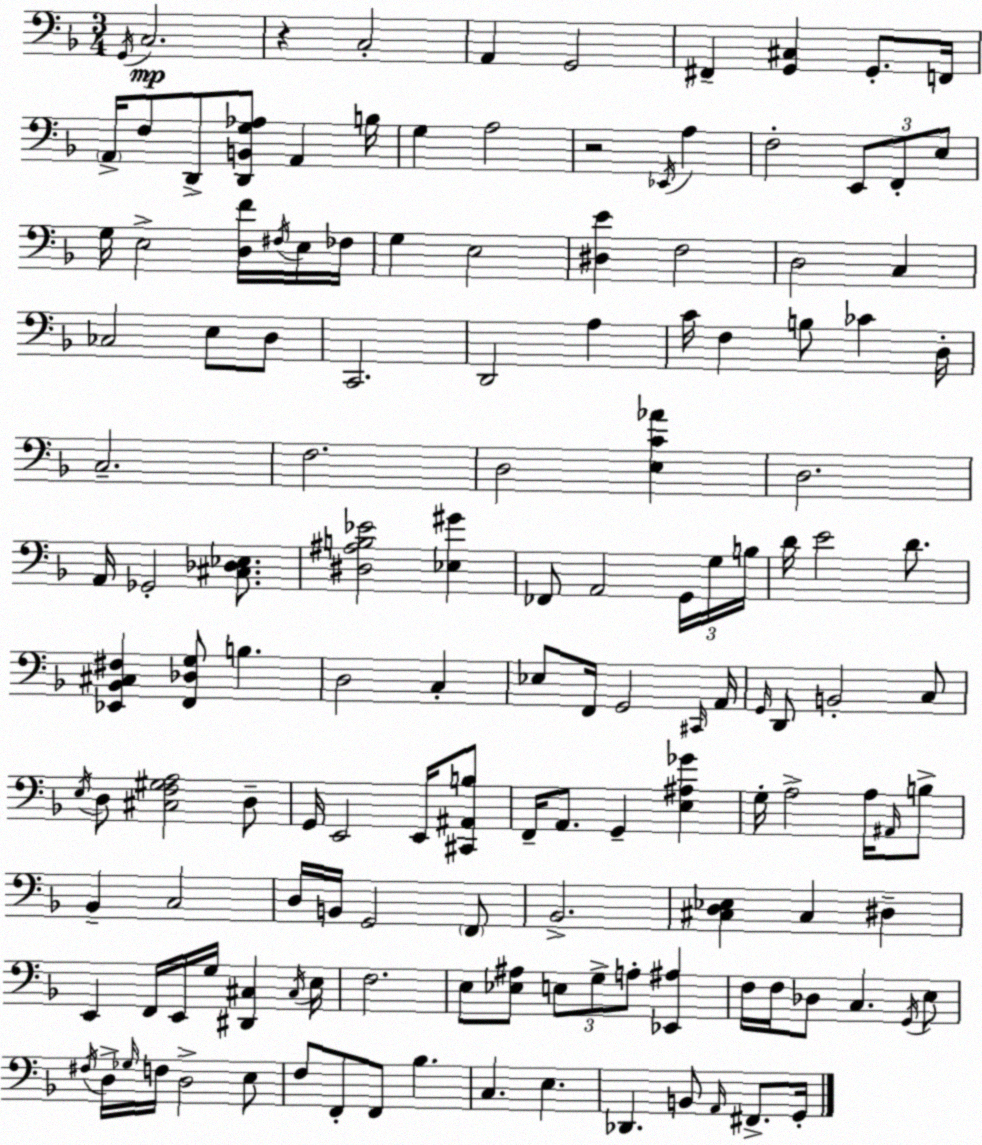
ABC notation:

X:1
T:
M:3/4
L:1/8
K:Dm clef=bass
{/G,,/2} !mp!C,6 | z2 .C,4 | A,,2 G,,4 | !tenuto!^F,,2 [G,,^C,]2 .G,,3/2 =F,,/2 |
!accent!A,,/2 F, !accent!D,, [D,,=B,,G,_A,] =A,,2 =B,/2 | G,2 A,4 | z4 {/_E,,/2} A,2 | .F,4 (3E,, .F,, E, |
G,/2 !accent!E,4 [D,F]/2 {/^F,/2} E,/2 _F,/2 | G,2 E,4 | [^D,E]2 F,4 | D,4 C,2 |
_C,4 E, D, | C,,6 | D,,4 A,2 | C/2 F,2 =B, _C2 .D,/2 |
!tenuto!C,6 | F,6 | D,4 [E,C_A]2 | D,6 |
A,,/2 ._G,,4 [^C,_D,_E,]3/2 | [^D,^A,=B,_E]4 [_E,^G]2 | _F,, A,,4 (3G,,/2 G,/2 =B,/2 | D/2 E4 D3/2 |
[_E,,B,,^C,^F,]2 [=F,,_D,G,] =B,3 | D,4 .C,2 | _E, F,,/2 G,,4 {^C,,/2} A,,/2 | {G,,/2} D,, .=B,,4 C, |
{/E,/2} D, [^C,F,^G,A,]4 !tenuto!D, | G,,/2 E,,4 E,,/2 [^C,,^A,,=B,] | !tenuto!F,,/2 A,,3/2 !tenuto!G,,2 [E,^A,_G]2 | .G,/2 !accent!A,4 A,/2 {^A,,/2} !accent!=B, |
!tenuto!B,,2 C,4 | D,/2 =B,,/2 G,,4 F,, | !accent!B,,6 | [^C,D,_E,]2 ^C,2 !tenuto!^D,2 |
E,,2 F,,/2 E,,/2 G,/2 [^D,,^C,]2 {/^C,/2} E,/2 | F,6 | E, [_E,^A,] (3=E, !accent!G, .=A, [_E,,^A,]2 | F,/2 F,/2 _D, C,3 {/G,,/2} E, |
{/^F,/2} !accent!D,/2 {_G,/2} =F,/2 !accent!D,4 E, | F, .F,, F,, B,3 | C,3 E,3 | _D,,3 =B,, {A,,/2} !accent!^F,,3/2 .G,,/2 |]